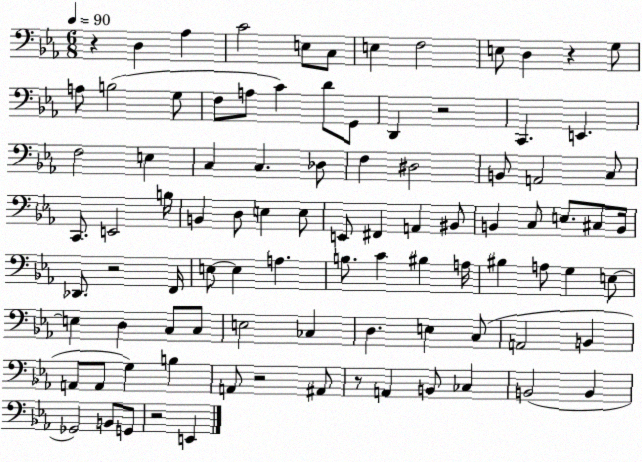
X:1
T:
M:6/8
L:1/8
Q:1/4=90
K:Eb clef=bass
z2 D,2 A,2 | C4 =E, C, | =E,2 F,4 | =E, D,2 z2 G, |
=A, (=B,4 G, | F, =A, C2) D G,, | D,,2 z4 | C,,3 =E,,3 |
F,4 =E,2 | C,2 C,3 _D, | F,2 ^D,4 | =B,, =A,,4 C, |
C,,3/2 =E,,4 =B,/2 | =B,,2 D, =E,2 =E, | =E,, ^F,,2 =A,,2 ^B,, | =B,,2 C, =E,3/2 ^C, =B,,/2 |
_D,,3/2 z4 F,,/2 | =E,- =E,2 =A,3 | =B,3/2 C2 ^B,2 =A,/2 | ^B,2 =A, G,2 =E,- |
=E,2 D,2 C, C, | =E,4 _C,2 | D,3 =E,2 (C, | =A,,4 =B,,2 |
=A,, =A,, G,2) =B,2 | =A,, z4 ^A,, | z =A,,2 =B,, _C,2 | (=B,,4 =B,,2 |
_G,,4) =B,, =G,, | z4 =E,,2 |]